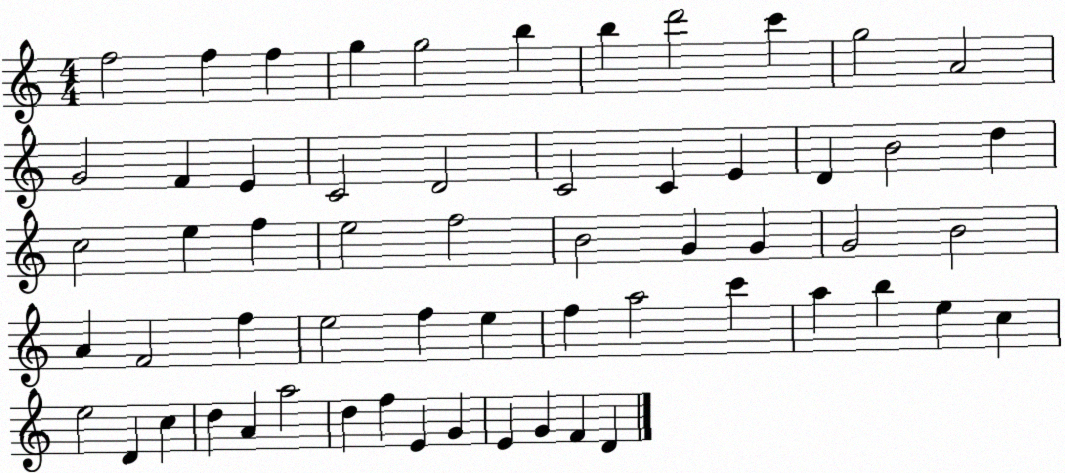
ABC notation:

X:1
T:
M:4/4
L:1/8
K:C
f4 f2 f2 | g2 g4 b2 | b2 d'4 c'2 | g4 A4 |
G4 F2 E2 | C4 D4 | C4 C2 E2 | D2 B4 d2 |
c4 e2 f2 | e4 f4 | B4 G2 G2 | G4 B4 |
A2 F4 f2 | e4 f2 e2 | f2 a4 c'2 | a2 b2 e2 c2 |
e4 D2 c2 | d2 A2 a4 | d2 f2 E2 G2 | E2 G2 F2 D2 |]